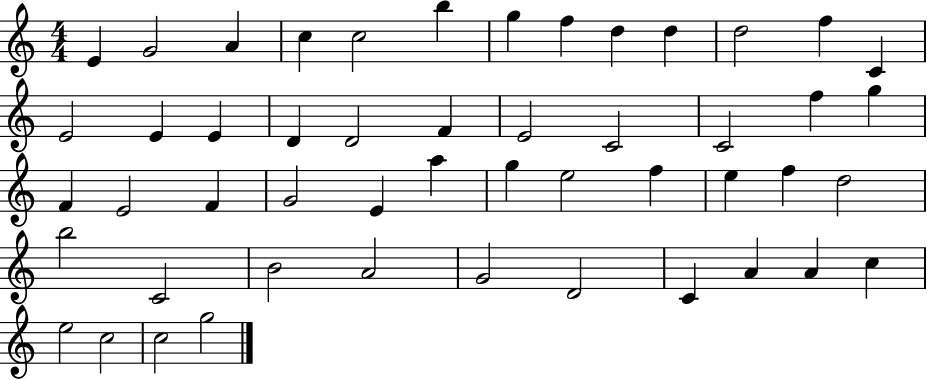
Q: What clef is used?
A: treble